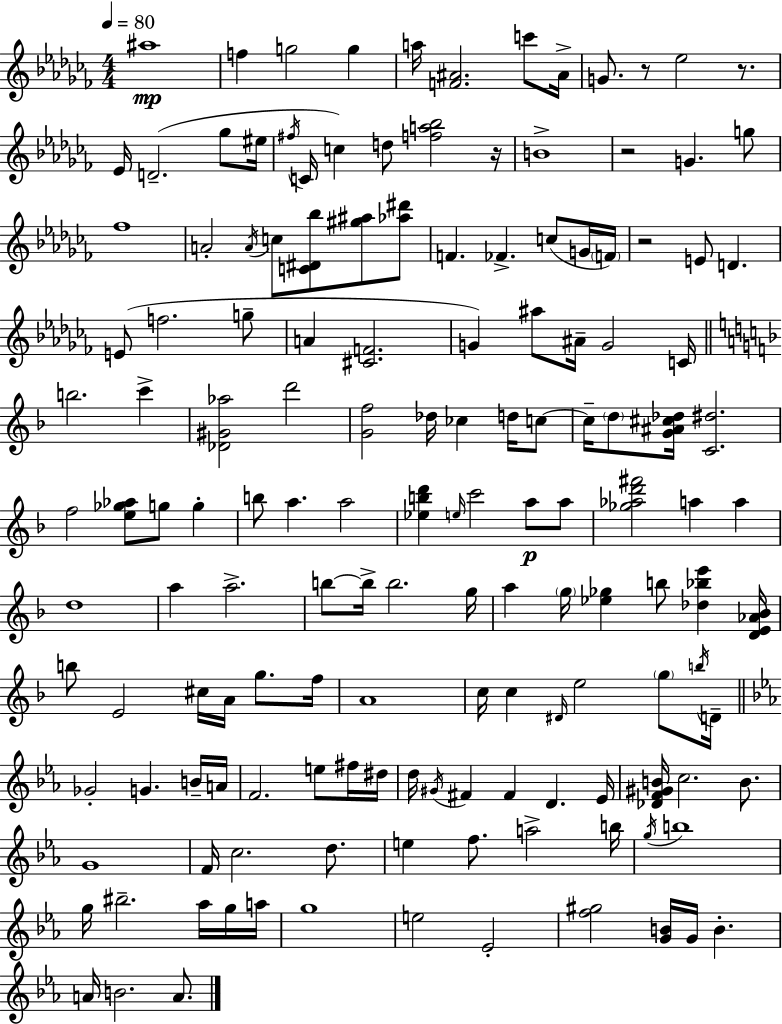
{
  \clef treble
  \numericTimeSignature
  \time 4/4
  \key aes \minor
  \tempo 4 = 80
  ais''1\mp | f''4 g''2 g''4 | a''16 <f' ais'>2. c'''8 ais'16-> | g'8. r8 ees''2 r8. | \break ees'16 d'2.--( ges''8 eis''16 | \acciaccatura { fis''16 } c'16 c''4) d''8 <f'' a'' bes''>2 r16 | b'1-> | r2 g'4. g''8 | \break fes''1 | a'2-. \acciaccatura { a'16 } c''8 <c' dis' bes''>8 <gis'' ais''>8 <aes'' dis'''>8 | f'4. fes'4.-> c''8( g'16 \parenthesize f'16) | r2 e'8 d'4. | \break e'8( f''2. g''8-- | a'4 <cis' f'>2. | g'4) ais''8 ais'16-- g'2 c'16 | \bar "||" \break \key f \major b''2. c'''4-> | <des' gis' aes''>2 d'''2 | <g' f''>2 des''16 ces''4 d''16 c''8~ | c''16-- \parenthesize d''8 <g' ais' cis'' des''>16 <c' dis''>2. | \break f''2 <e'' ges'' aes''>8 g''8 g''4-. | b''8 a''4. a''2 | <ees'' b'' d'''>4 \grace { e''16 } c'''2 a''8\p a''8 | <ges'' aes'' d''' fis'''>2 a''4 a''4 | \break d''1 | a''4 a''2.-> | b''8~ b''16-> b''2. g''16 | a''4 \parenthesize g''16 <ees'' ges''>4 b''8 <des'' bes'' e'''>4 <d' e' aes' bes'>16 | \break b''8 e'2 cis''16 a'16 g''8. f''16 | a'1 | c''16 c''4 \grace { dis'16 } e''2 \parenthesize g''8 \acciaccatura { b''16 } d'16-- | \bar "||" \break \key ees \major ges'2-. g'4. b'16-- a'16 | f'2. e''8 fis''16 dis''16 | d''16 \acciaccatura { gis'16 } fis'4 fis'4 d'4. ees'16 | <des' f' gis' b'>16 c''2. b'8. | \break g'1 | f'16 c''2. d''8. | e''4 f''8. a''2-> b''16 | \acciaccatura { g''16 } b''1 | \break g''16 bis''2.-- aes''16 g''16 a''16 | g''1 | e''2 ees'2-. | <f'' gis''>2 <g' b'>16 g'16 b'4.-. | \break a'16 b'2. a'8. | \bar "|."
}